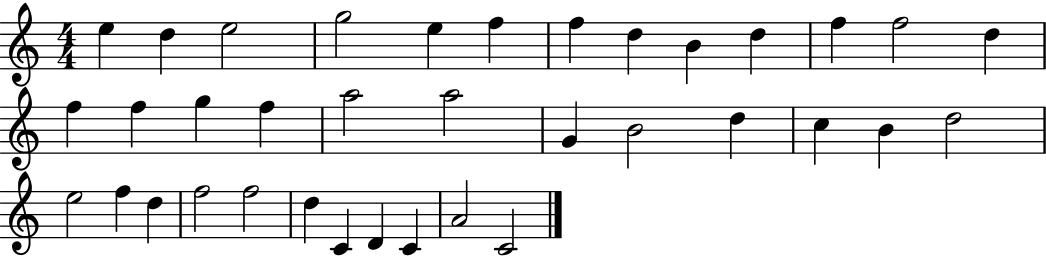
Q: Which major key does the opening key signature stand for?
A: C major